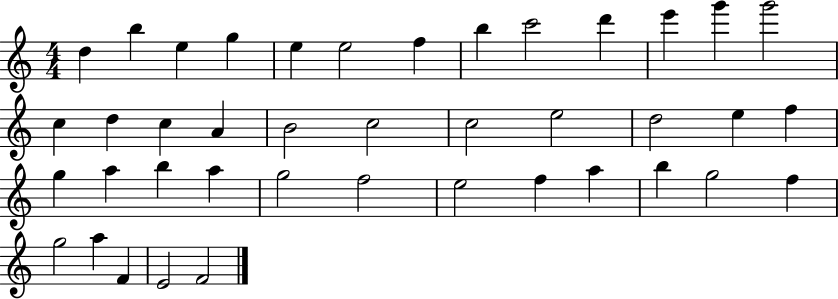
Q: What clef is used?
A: treble